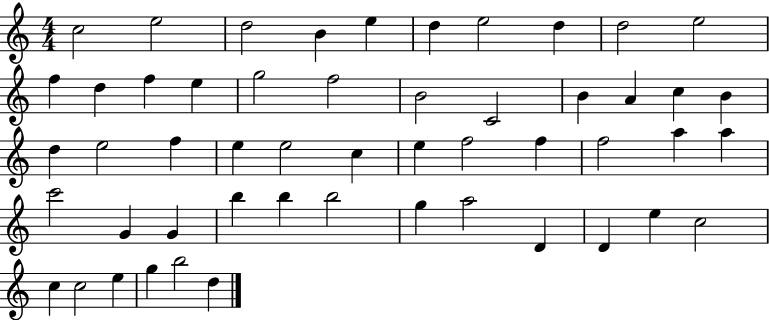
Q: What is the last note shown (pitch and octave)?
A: D5